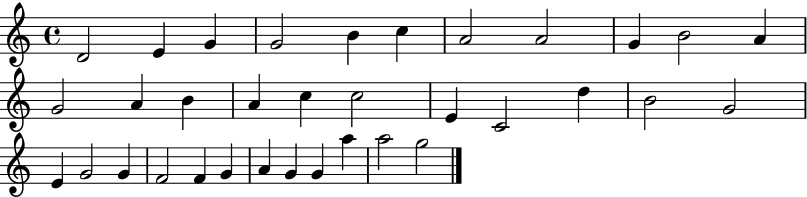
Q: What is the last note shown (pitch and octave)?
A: G5